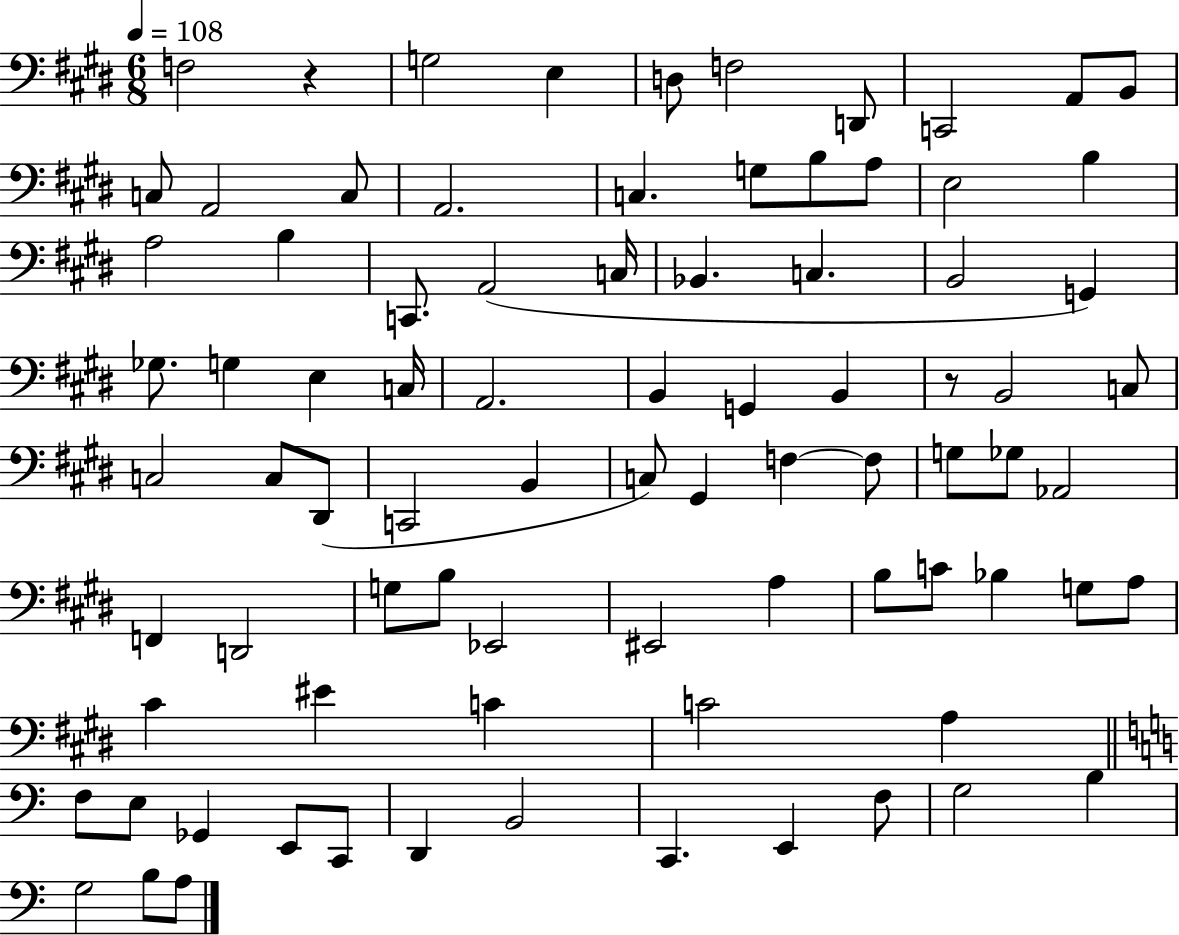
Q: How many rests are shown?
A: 2